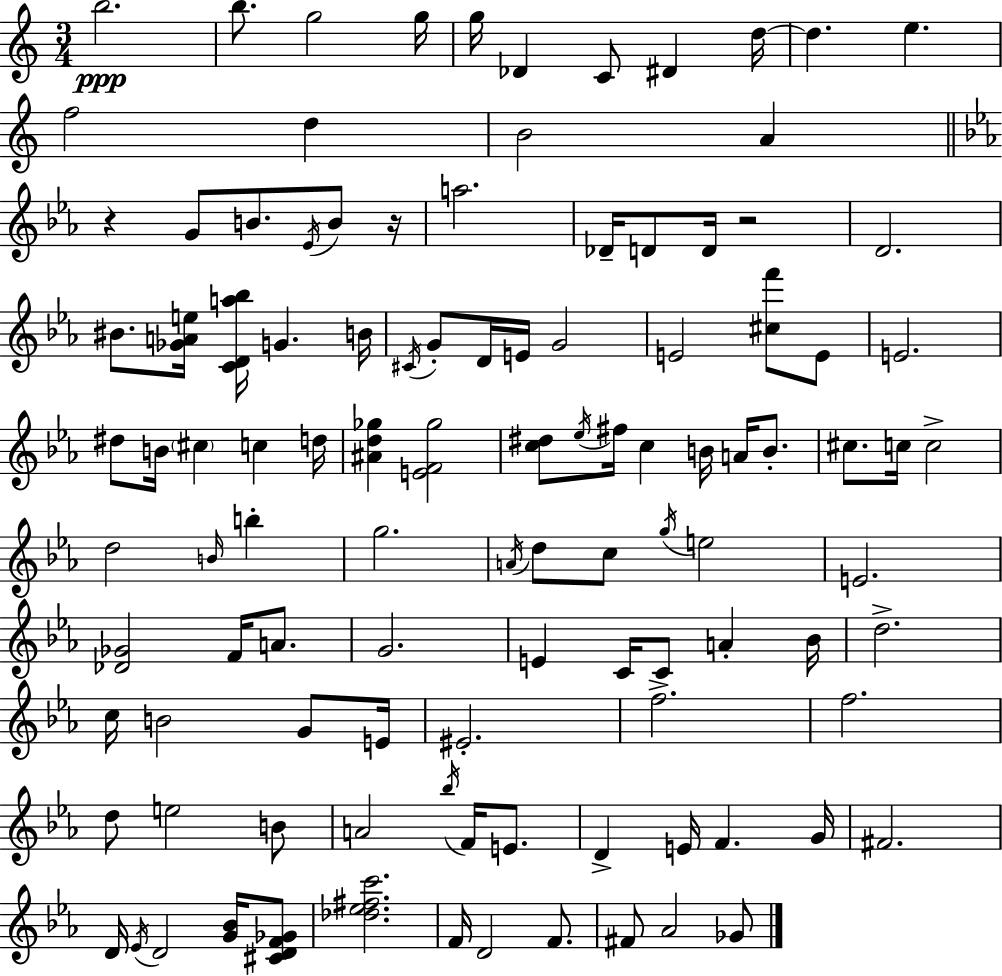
B5/h. B5/e. G5/h G5/s G5/s Db4/q C4/e D#4/q D5/s D5/q. E5/q. F5/h D5/q B4/h A4/q R/q G4/e B4/e. {Eb4/s} B4/e R/s A5/h. Db4/s D4/e D4/s R/h D4/h. B#4/e. [Gb4,A4,E5]/s [C4,D4,A5,Bb5]/s G4/q. B4/s {C#4/s} G4/e D4/s E4/s G4/h E4/h [C#5,F6]/e E4/e E4/h. D#5/e B4/s C#5/q C5/q D5/s [A#4,D5,Gb5]/q [E4,F4,Gb5]/h [C5,D#5]/e {Eb5/s} F#5/s C5/q B4/s A4/s B4/e. C#5/e. C5/s C5/h D5/h {B4/s} B5/q G5/h. {A4/s} D5/e C5/e {G5/s} E5/h E4/h. [Db4,Gb4]/h F4/s A4/e. G4/h. E4/q C4/s C4/e A4/q Bb4/s D5/h. C5/s B4/h G4/e E4/s E#4/h. F5/h. F5/h. D5/e E5/h B4/e A4/h {Bb5/s} F4/s E4/e. D4/q E4/s F4/q. G4/s F#4/h. D4/s {Eb4/s} D4/h [G4,Bb4]/s [C#4,D4,F4,Gb4]/e [Db5,Eb5,F#5,C6]/h. F4/s D4/h F4/e. F#4/e Ab4/h Gb4/e